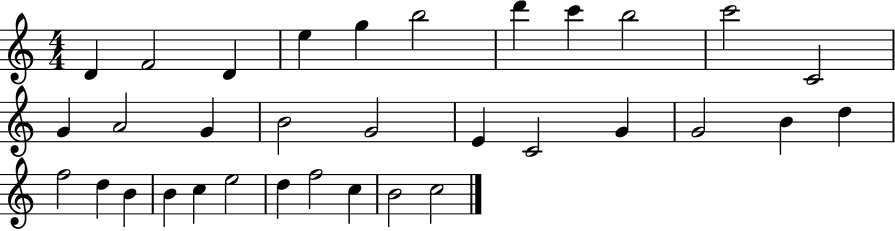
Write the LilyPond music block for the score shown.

{
  \clef treble
  \numericTimeSignature
  \time 4/4
  \key c \major
  d'4 f'2 d'4 | e''4 g''4 b''2 | d'''4 c'''4 b''2 | c'''2 c'2 | \break g'4 a'2 g'4 | b'2 g'2 | e'4 c'2 g'4 | g'2 b'4 d''4 | \break f''2 d''4 b'4 | b'4 c''4 e''2 | d''4 f''2 c''4 | b'2 c''2 | \break \bar "|."
}